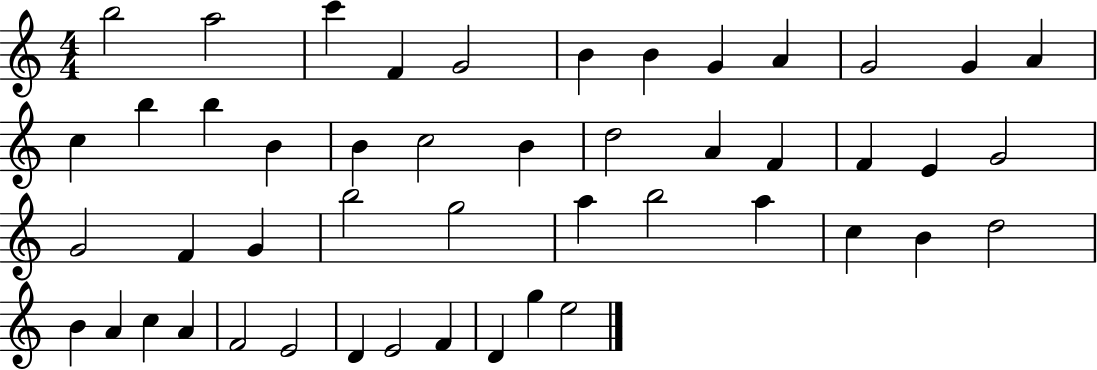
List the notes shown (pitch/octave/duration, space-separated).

B5/h A5/h C6/q F4/q G4/h B4/q B4/q G4/q A4/q G4/h G4/q A4/q C5/q B5/q B5/q B4/q B4/q C5/h B4/q D5/h A4/q F4/q F4/q E4/q G4/h G4/h F4/q G4/q B5/h G5/h A5/q B5/h A5/q C5/q B4/q D5/h B4/q A4/q C5/q A4/q F4/h E4/h D4/q E4/h F4/q D4/q G5/q E5/h